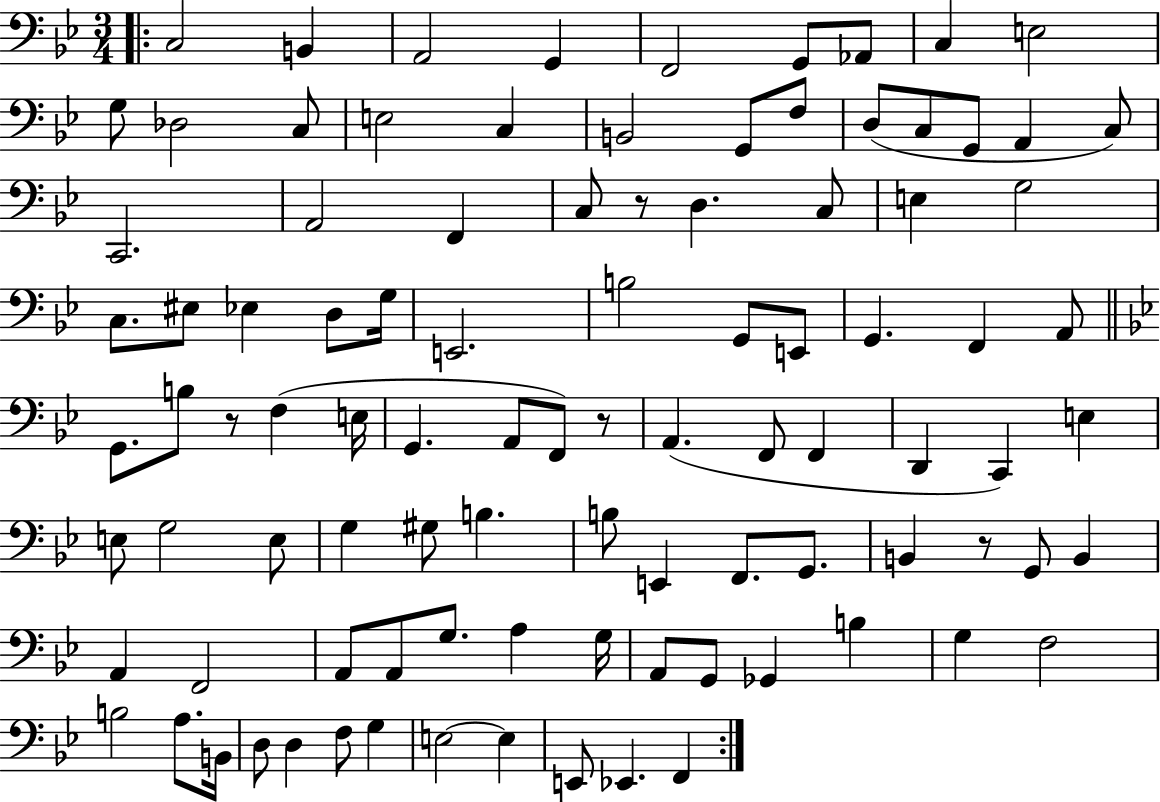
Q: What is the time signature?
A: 3/4